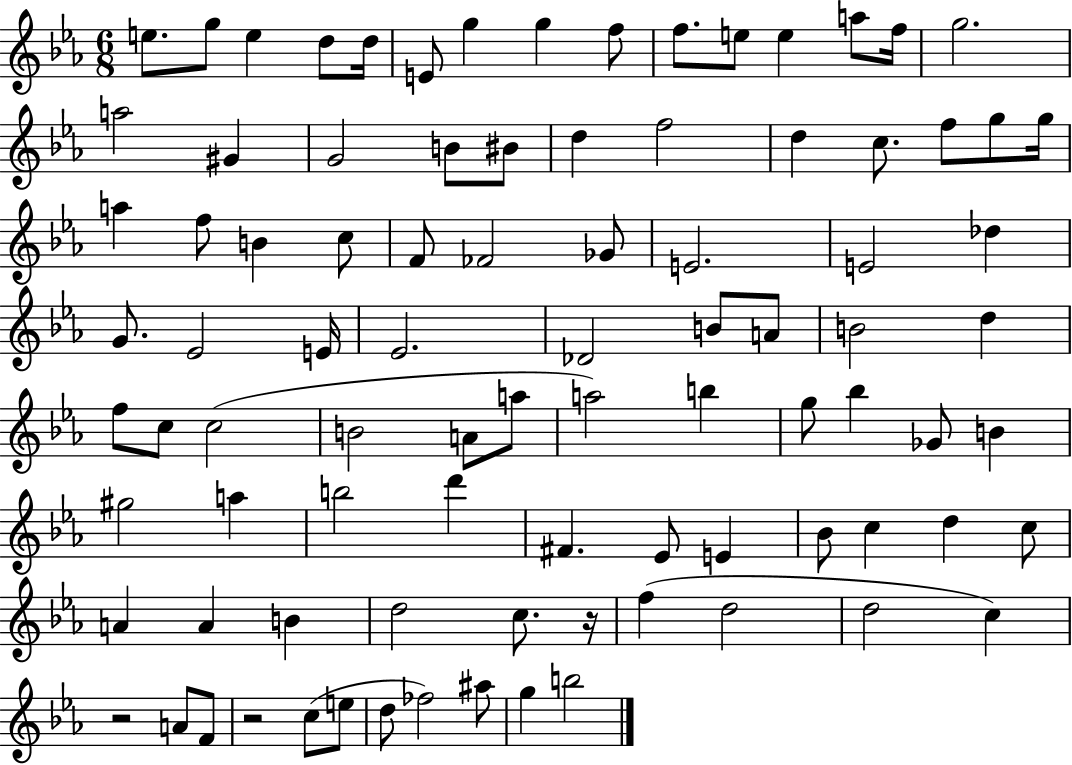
X:1
T:
M:6/8
L:1/8
K:Eb
=e3/2 g =e2 d d/2 | =E g2 g2 f | f3/2 =e =e2 =a f/2 | g6 |
=a4 ^G2 | G4 =B ^B | d2 f4 | d2 c3/2 f g g/2 |
=a2 f =B2 c | F _F4 _G | =E6 | =E4 _d2 |
G3/2 E4 =E/2 | E6 | _D4 =B =A | =B4 d2 |
f c (c4 | =B4 =A =a | =a4) =b2 | g b2 _G =B2 |
^g4 =a2 | =b4 d'2 | ^F3 E =E2 | B c2 d2 c |
=A2 =A2 =B2 | d4 c3/2 z/2 | (f2 d4 | d4 c2) |
z4 =A F | z4 (c =e | d _f4) ^a | g2 =b4 |]